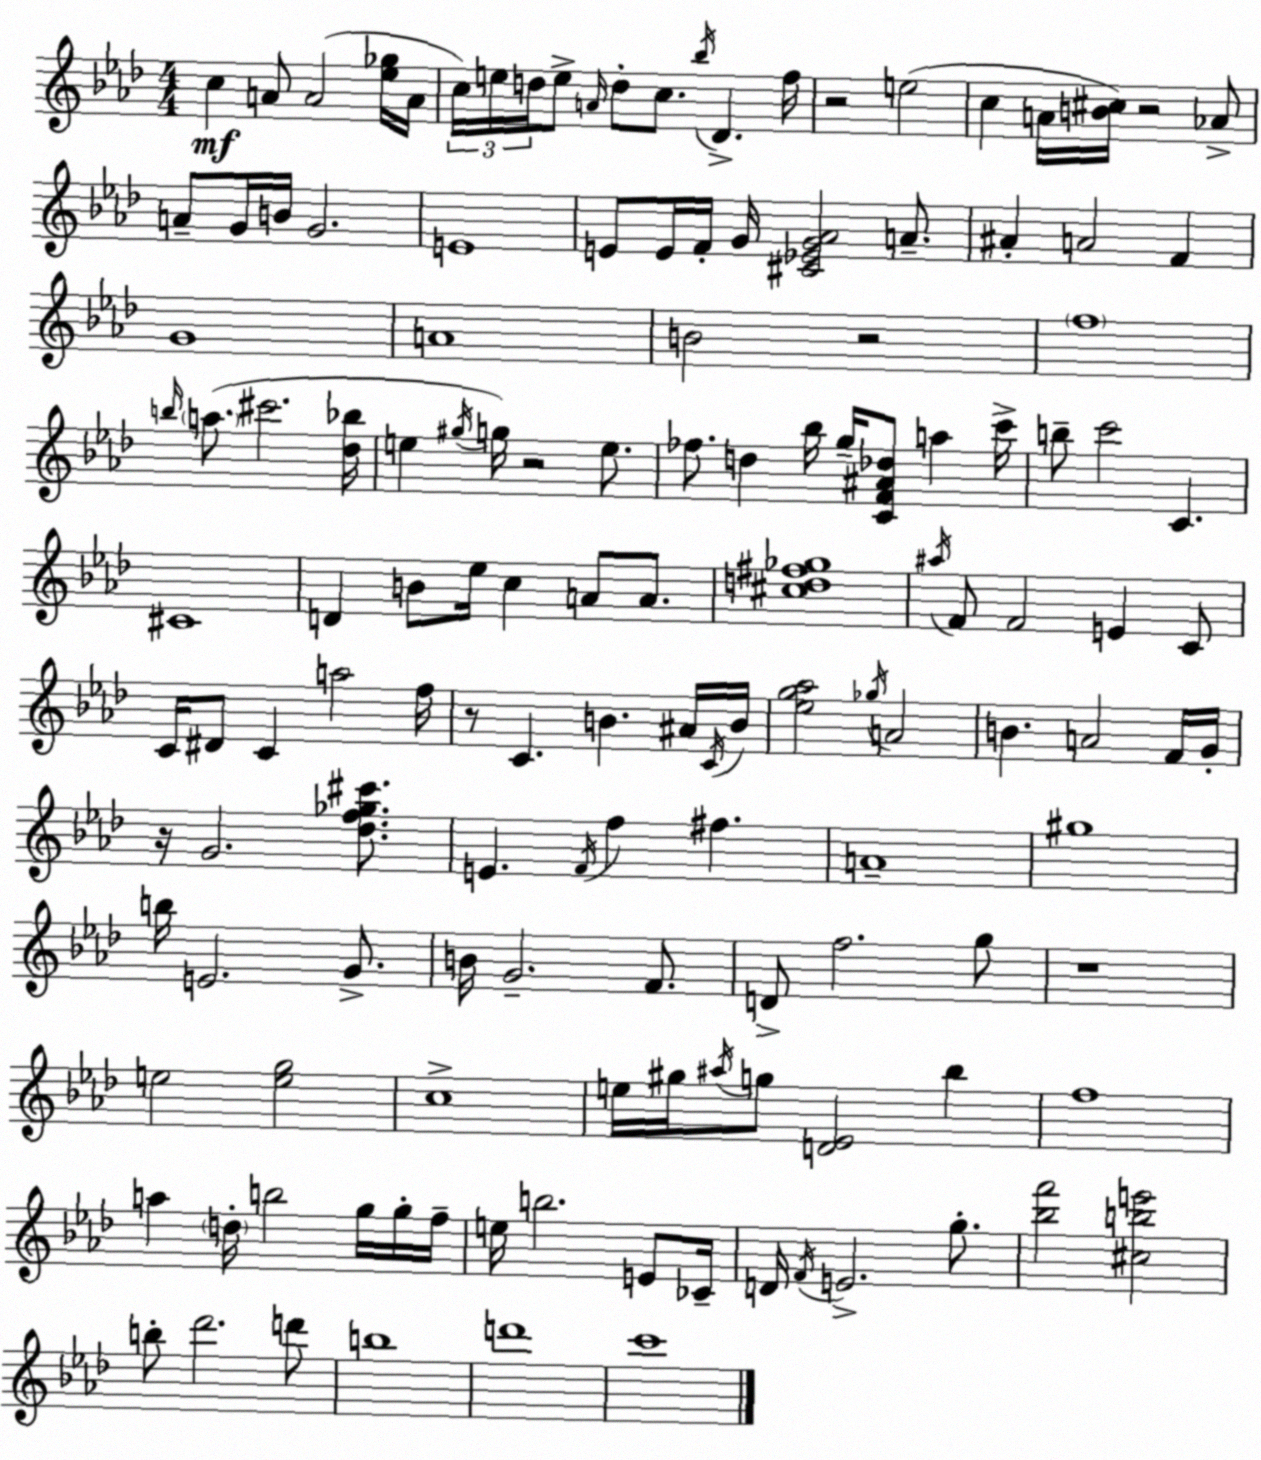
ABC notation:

X:1
T:
M:4/4
L:1/8
K:Ab
!mf!c2 =A (=A4 [e_g]/2 =A/2 | (3c/2) =e/2 =d/2 !accent!=e {=A/2} .=d c3/2 {/b/2} !accent!_D3 f/2 | z4 (=e4 | c2 =A/2 [=B^c]/2) z4 !accent!_A |
!tenuto!=A G/2 =B/2 G6 | =E8 | =E =E/2 .F/2 G/2 [^C_EGA]4 !tenuto!=A3/2 | .^A2 =A4 F2 |
G8 | =A8 | =B4 z4 | f8 |
{=b/2} (=a3/2 ^c'6 [d_b]/2 | =e2 {/^g/2} =g/2) z4 =e3/2 | _f3/2 =d2 b/2 !tenuto!g/2 [C=F^A_d] =a2 !accent!c'/2 | !tenuto!=b c'4 C3 |
^C8 | =D2 =B e/2 c2 =A =A3/2 | [^c=d^f_g]8 | {/^a/2} F F4 =E2 C |
C/2 ^D C2 =a4 f/2 | z C3 =B3 ^A/2 {/C/2} =B/2 | [ega]4 {/_g/2} =A4 | =B3 =A4 F/2 .G/2 |
z/2 G6 [df_g^c']3/2 | =E3 {/F/2} f2 ^f3 | !tenuto!=A8 | ^g8 |
=b/2 =E6 !accent!G3/2 | =B/2 !tenuto!G6 F3/2 | !accent!=D f6 g | z8 |
=e4 [=eg]4 | !accent!c8 | =e/2 ^g/2 {/^a/2} =g [=D_E]4 b2 | f8 |
=a2 .=d/2 =b4 g/2 .g/2 !tenuto!f/2 | =e/2 =b6 =E !tenuto!_C/2 | =D/2 {/F/2} !accent!=E6 .g3/2 | [bf']4 [^c=b=e']4 |
.=b d'6 =d' | =b8 | =d'8 | c'8 |]